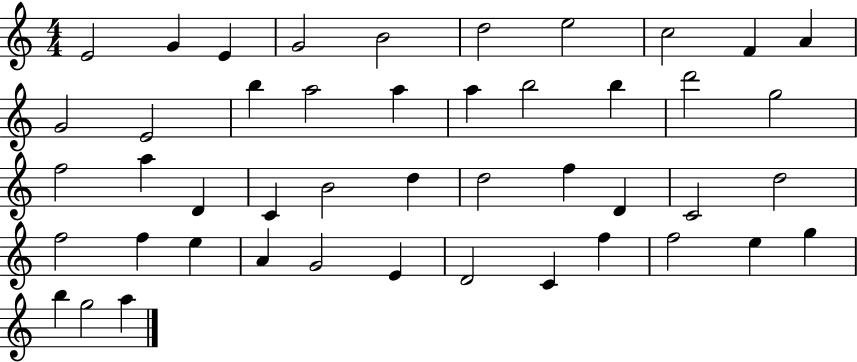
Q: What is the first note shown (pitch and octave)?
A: E4